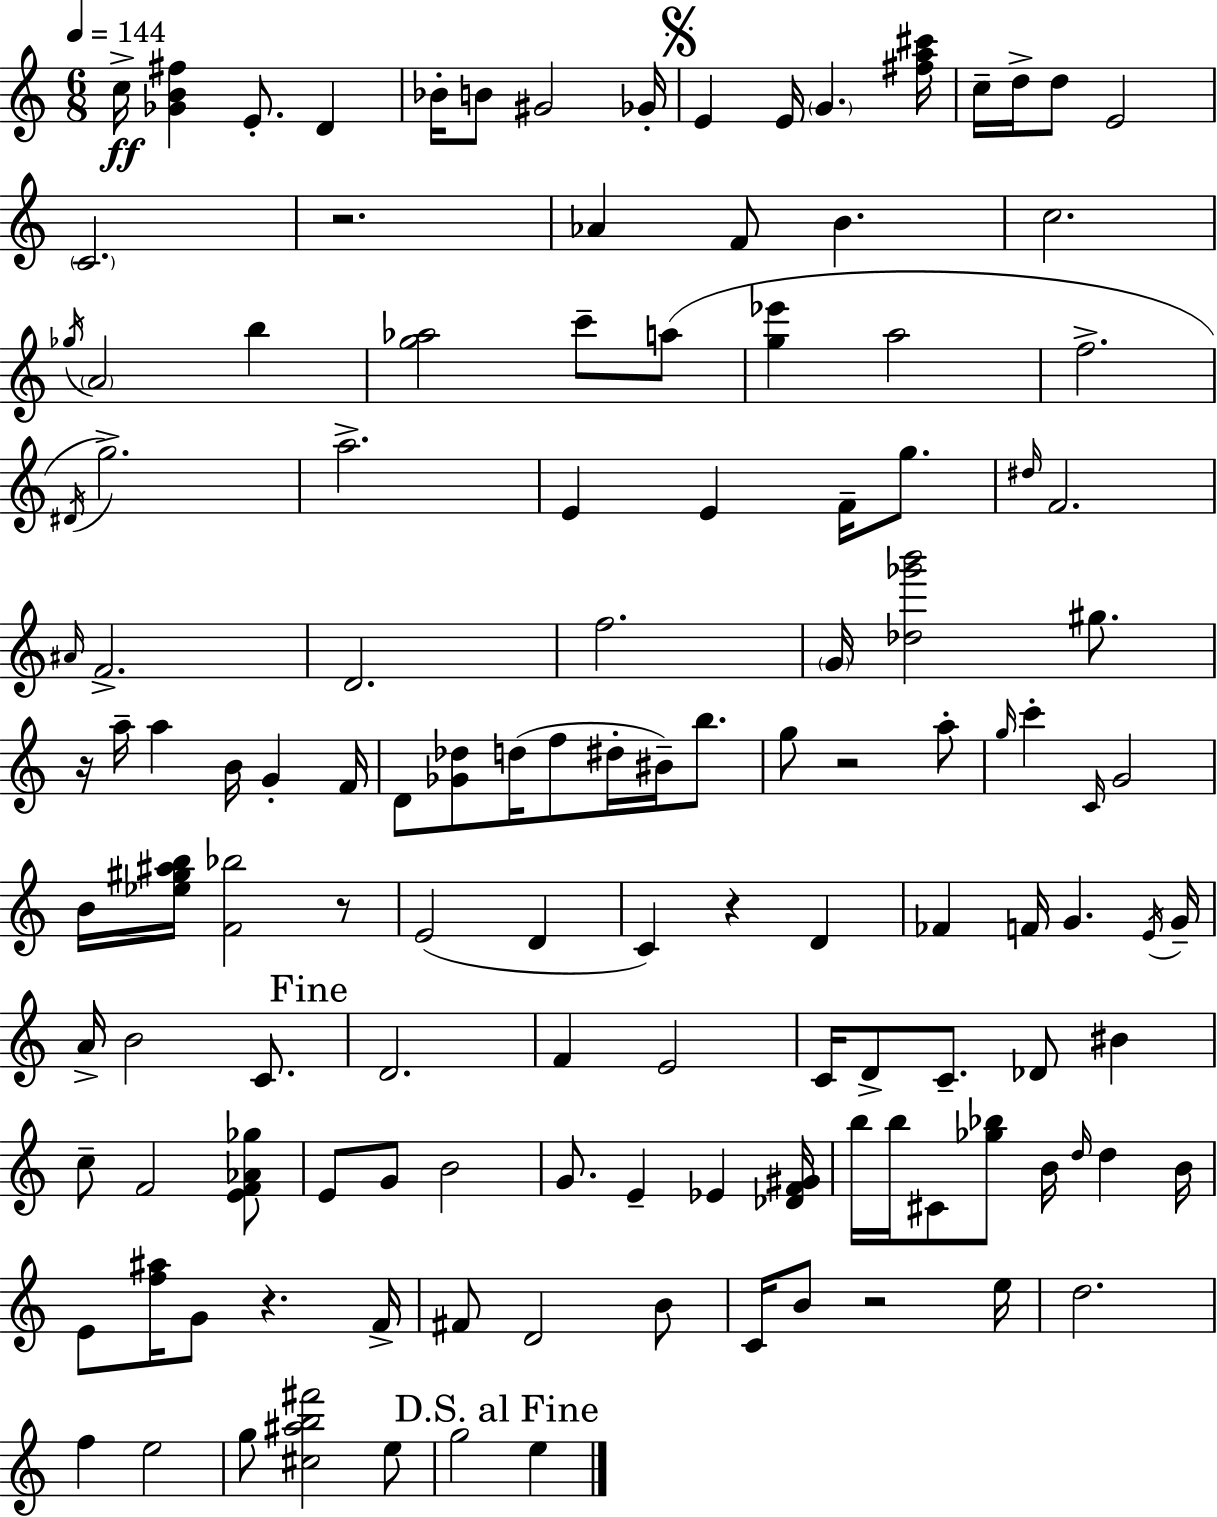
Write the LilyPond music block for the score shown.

{
  \clef treble
  \numericTimeSignature
  \time 6/8
  \key c \major
  \tempo 4 = 144
  c''16->\ff <ges' b' fis''>4 e'8.-. d'4 | bes'16-. b'8 gis'2 ges'16-. | \mark \markup { \musicglyph "scripts.segno" } e'4 e'16 \parenthesize g'4. <fis'' a'' cis'''>16 | c''16-- d''16-> d''8 e'2 | \break \parenthesize c'2. | r2. | aes'4 f'8 b'4. | c''2. | \break \acciaccatura { ges''16 } \parenthesize a'2 b''4 | <g'' aes''>2 c'''8-- a''8( | <g'' ees'''>4 a''2 | f''2.-> | \break \acciaccatura { dis'16 } g''2.->) | a''2.-> | e'4 e'4 f'16-- g''8. | \grace { dis''16 } f'2. | \break \grace { ais'16 } f'2.-> | d'2. | f''2. | \parenthesize g'16 <des'' ges''' b'''>2 gis''8. | \break r16 a''16-- a''4 b'16 g'4-. f'16 | d'8 <ges' des''>8 d''16( f''8 dis''16-. bis'16--) b''8. | g''8 r2 a''8-. | \grace { g''16 } c'''4-. \grace { c'16 } g'2 | \break b'16 <ees'' gis'' ais'' b''>16 <f' bes''>2 r8 | e'2( d'4 | c'4) r4 d'4 | fes'4 f'16 g'4. \acciaccatura { e'16 } g'16-- | \break a'16-> b'2 c'8. | \once \override Score.RehearsalMark.break-visibility = #begin-of-line-invisible \once \override Score.RehearsalMark.self-alignment-X = #RIGHT \mark "Fine" d'2. | f'4 e'2 | c'16 d'8-> c'8.-- des'8 bis'4 | \break c''8-- f'2 <e' f' aes' ges''>8 | e'8 g'8 b'2 | g'8. e'4-- ees'4 <des' f' gis'>16 | b''16 b''16 cis'8 <ges'' bes''>8 b'16 \grace { d''16 } d''4 b'16 | \break e'8 <f'' ais''>16 g'8 r4. f'16-> | fis'8 d'2 b'8 | c'16 b'8 r2 e''16 | d''2. | \break f''4 e''2 | g''8 <cis'' ais'' b'' fis'''>2 e''8 | g''2 e''4 | \once \override Score.RehearsalMark.break-visibility = #begin-of-line-invisible \once \override Score.RehearsalMark.self-alignment-X = #RIGHT \mark "D.S. al Fine" \bar "|."
}